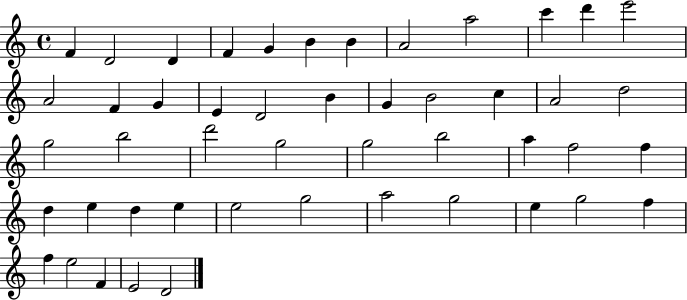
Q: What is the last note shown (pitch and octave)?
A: D4